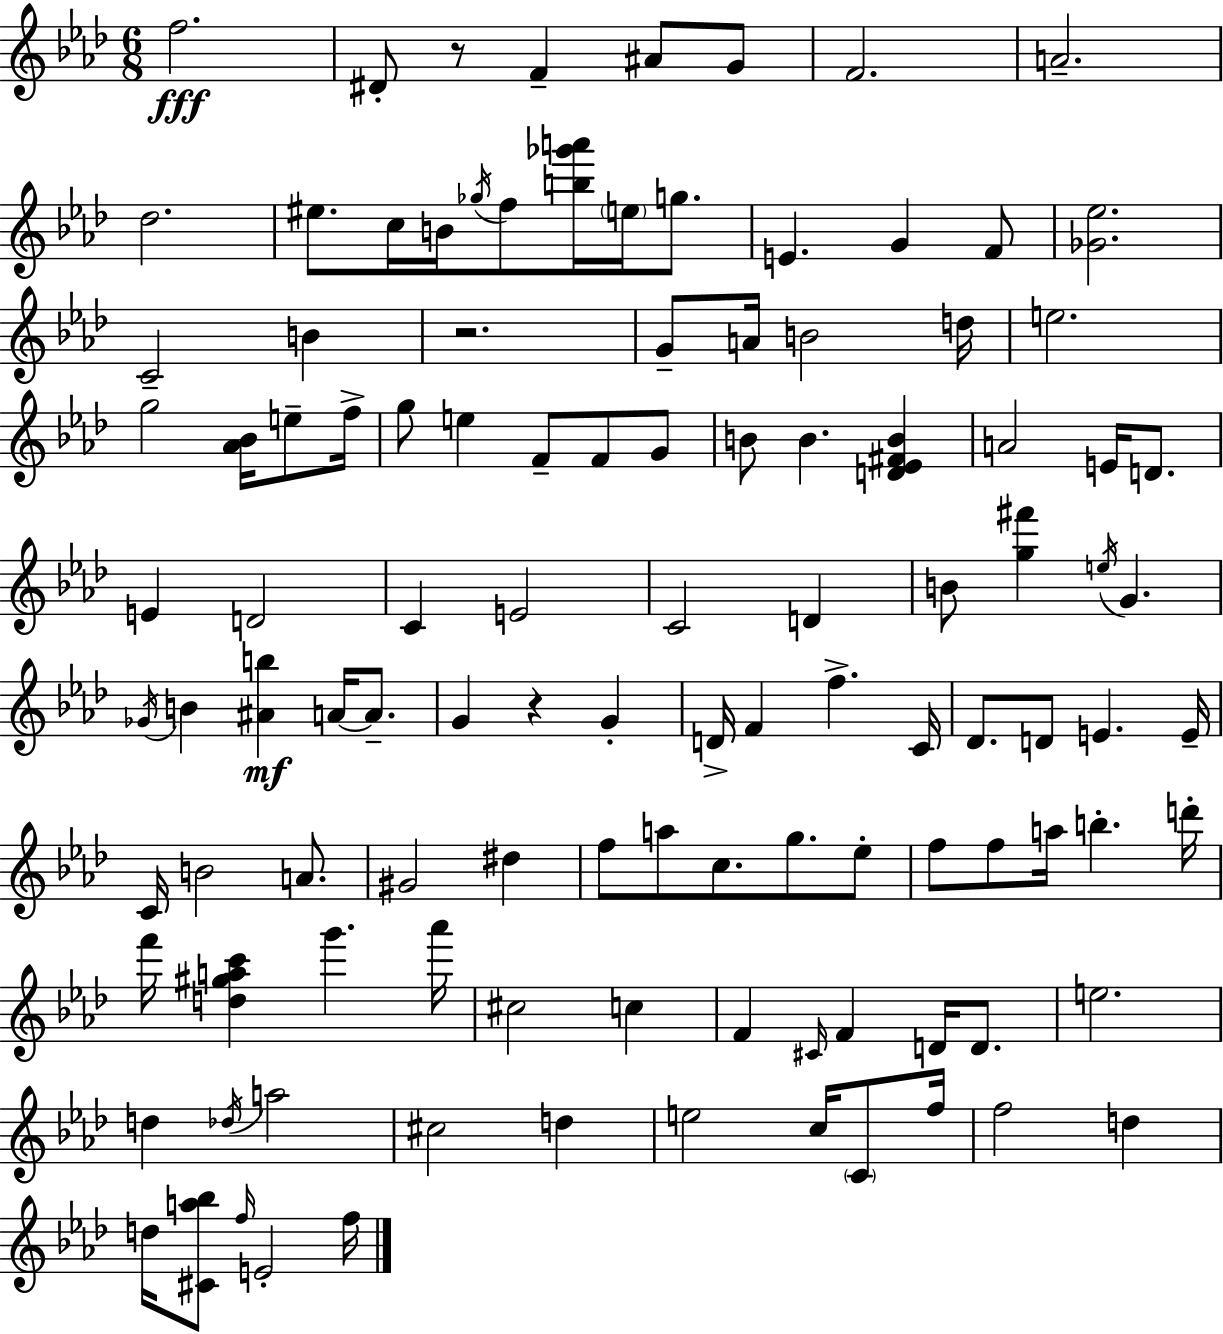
{
  \clef treble
  \numericTimeSignature
  \time 6/8
  \key f \minor
  f''2.\fff | dis'8-. r8 f'4-- ais'8 g'8 | f'2. | a'2.-- | \break des''2. | eis''8. c''16 b'16 \acciaccatura { ges''16 } f''8 <b'' ges''' a'''>16 \parenthesize e''16 g''8. | e'4. g'4 f'8 | <ges' ees''>2. | \break c'2-- b'4 | r2. | g'8-- a'16 b'2 d''16 | e''2. | \break g''2 <aes' bes'>16 e''8-- f''16-> | g''8 e''4 f'8-- f'8 g'8 | b'8 b'4. <d' ees' fis' b'>4 | a'2 e'16 d'8. | \break e'4 d'2 | c'4 e'2 | c'2 d'4 | b'8 <g'' fis'''>4 \acciaccatura { e''16 } g'4. | \break \acciaccatura { ges'16 } b'4 <ais' b''>4\mf a'16~ a'8.-- | g'4 r4 g'4-. | d'16-> f'4 f''4.-> c'16 | des'8. d'8 e'4. e'16-- | \break c'16 b'2 a'8. | gis'2 dis''4 | f''8 a''8 c''8. g''8. ees''8-. | f''8 f''8 a''16 b''4.-. d'''16-. | \break f'''16 <d'' gis'' a'' c'''>4 g'''4. aes'''16 | cis''2 c''4 | f'4 \grace { cis'16 } f'4 d'16 d'8. | e''2. | \break d''4 \acciaccatura { des''16 } a''2 | cis''2 d''4 | e''2 c''16 \parenthesize c'8 f''16 | f''2 d''4 | \break d''16 <cis' a'' bes''>8 \grace { f''16 } e'2-. f''16 | \bar "|."
}